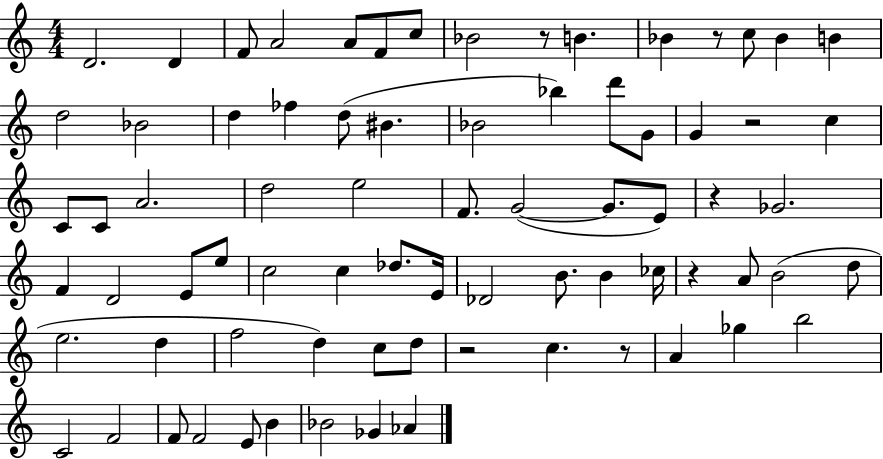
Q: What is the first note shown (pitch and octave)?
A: D4